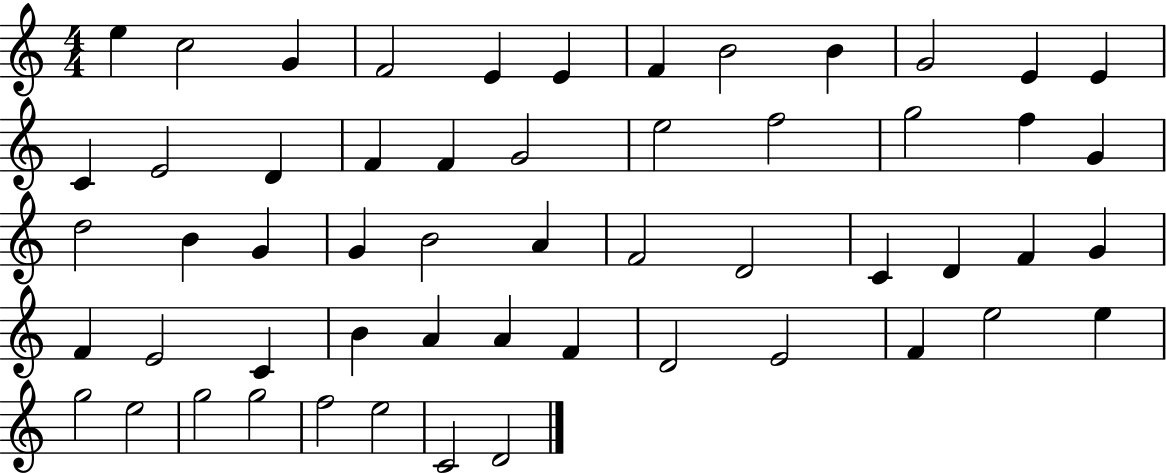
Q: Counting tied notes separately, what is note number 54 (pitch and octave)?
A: C4